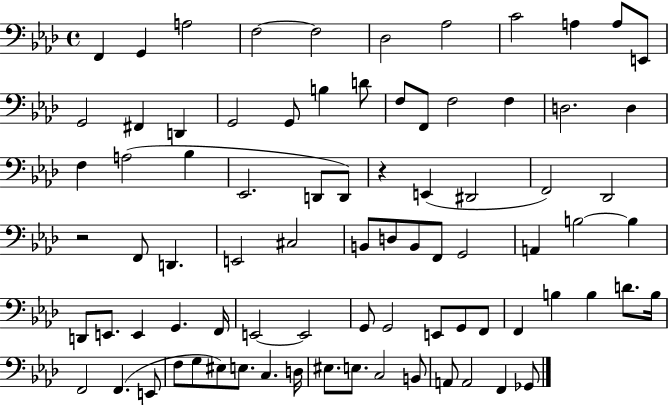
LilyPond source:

{
  \clef bass
  \time 4/4
  \defaultTimeSignature
  \key aes \major
  f,4 g,4 a2 | f2~ f2 | des2 aes2 | c'2 a4 a8 e,8 | \break g,2 fis,4 d,4 | g,2 g,8 b4 d'8 | f8 f,8 f2 f4 | d2. d4 | \break f4 a2( bes4 | ees,2. d,8 d,8) | r4 e,4( dis,2 | f,2) des,2 | \break r2 f,8 d,4. | e,2 cis2 | b,8 d8 b,8 f,8 g,2 | a,4 b2~ b4 | \break d,8 e,8. e,4 g,4. f,16 | e,2~ e,2 | g,8 g,2 e,8 g,8 f,8 | f,4 b4 b4 d'8. b16 | \break f,2 f,4.( e,8 | f8 g8 eis8) e8. c4. d16 | eis8. e8. c2 b,8 | a,8 a,2 f,4 ges,8 | \break \bar "|."
}